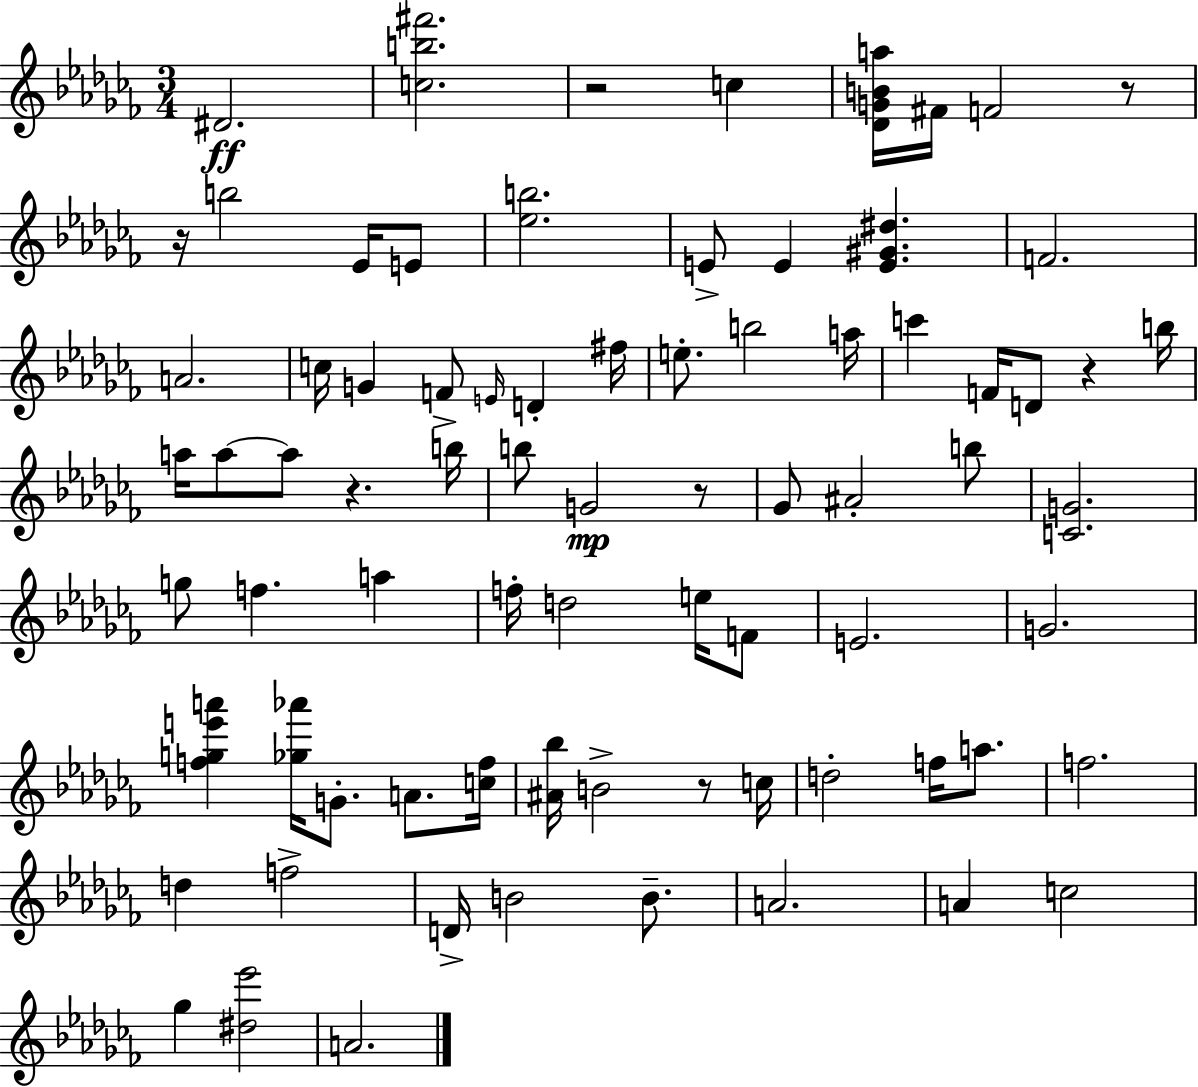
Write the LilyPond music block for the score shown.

{
  \clef treble
  \numericTimeSignature
  \time 3/4
  \key aes \minor
  dis'2.\ff | <c'' b'' fis'''>2. | r2 c''4 | <des' g' b' a''>16 fis'16 f'2 r8 | \break r16 b''2 ees'16 e'8 | <ees'' b''>2. | e'8-> e'4 <e' gis' dis''>4. | f'2. | \break a'2. | c''16 g'4 f'8-> \grace { e'16 } d'4-. fis''16 | e''8.-. b''2 a''16 | c'''4 f'16 d'8 r4 b''16 | \break a''16 a''8~ a''8 r4. b''16 | b''8 g'2\mp r8 | ges'8 ais'2-. b''8 | <c' g'>2. | \break g''8 f''4. a''4 | f''16-. d''2 e''16 f'8 | e'2. | g'2. | \break <f'' g'' e''' a'''>4 <ges'' aes'''>16 g'8.-. a'8. <c'' f''>16 | <ais' bes''>16 b'2-> r8 c''16 | d''2-. f''16 a''8. | f''2. | \break d''4 f''2-> | d'16-> b'2 b'8.-- | a'2. | a'4 c''2 | \break ges''4 <dis'' ees'''>2 | a'2. | \bar "|."
}